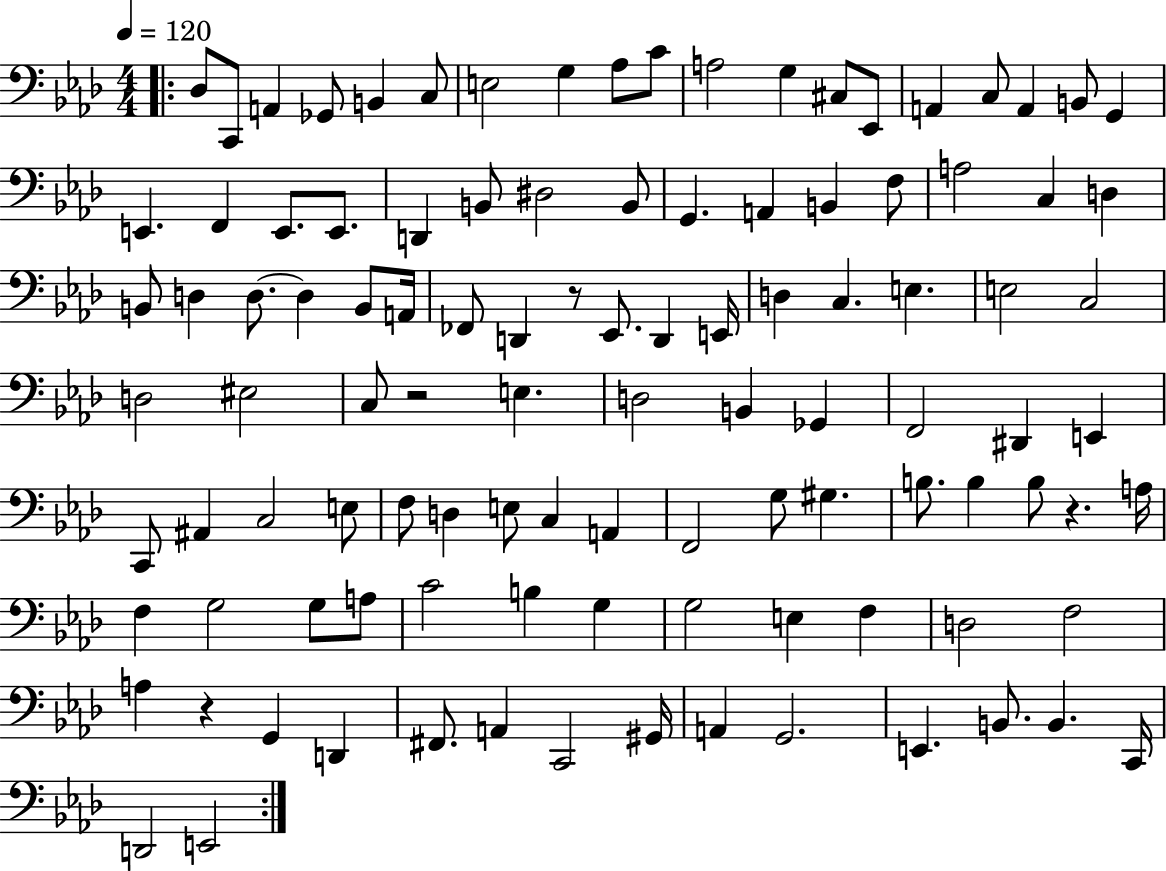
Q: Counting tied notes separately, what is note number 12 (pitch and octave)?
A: G3